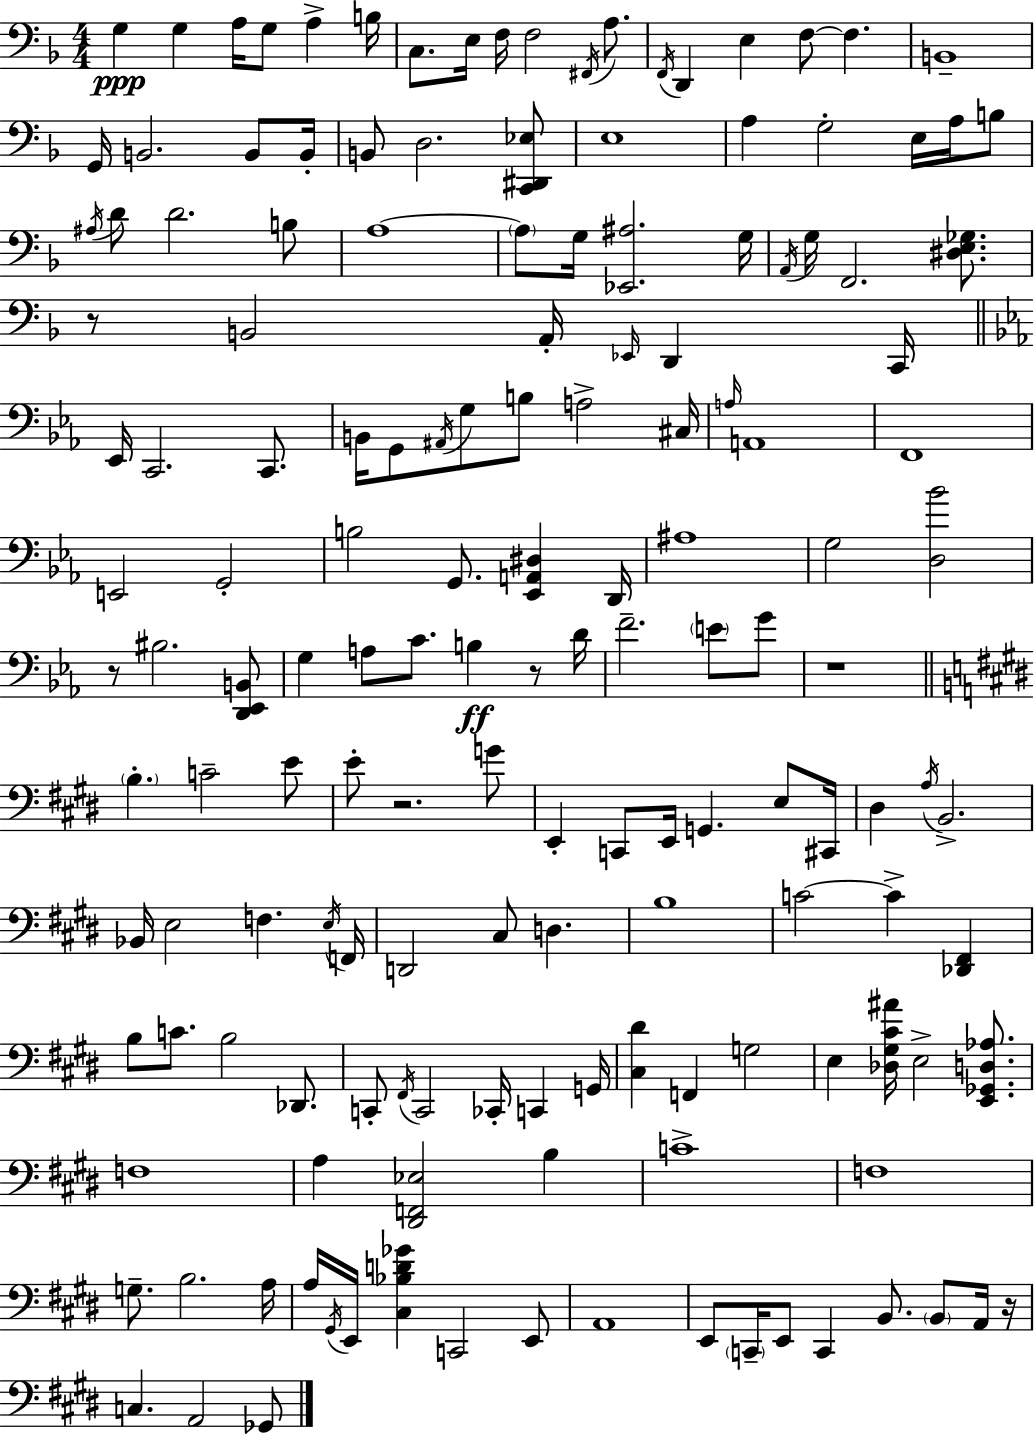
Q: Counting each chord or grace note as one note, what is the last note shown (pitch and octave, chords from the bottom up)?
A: Gb2